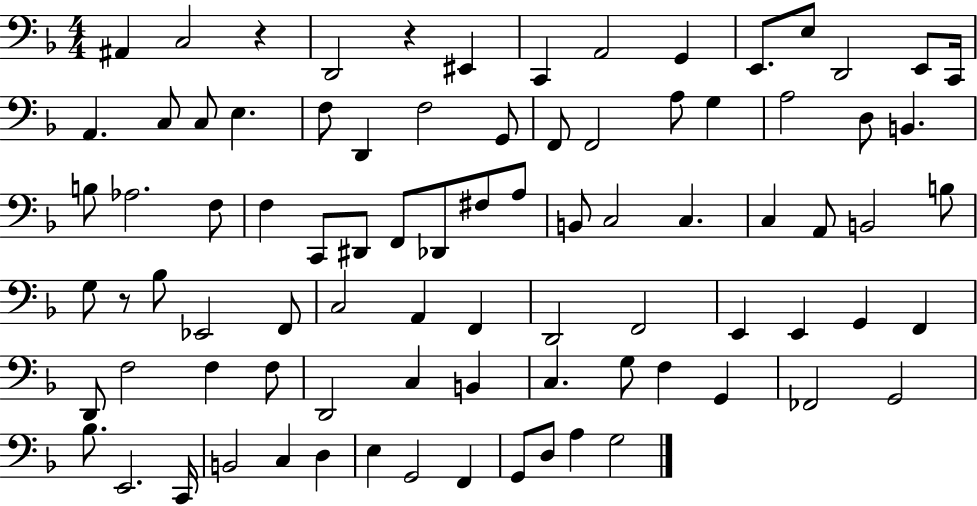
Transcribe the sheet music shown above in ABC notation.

X:1
T:
M:4/4
L:1/8
K:F clef=bass
^A,,2 C,4 z2 | D,,4 z2 ^E,,2 | C,,2 A,,4 G,,2 | E,,3/2 E, D,,4 E,, C,,/2 |
A,,3 C, C, E,3 | F, D,,2 F,4 G,, | F,, F,,4 A, G,2 | A,4 D, =B,,3 |
=B, _A,6 F, | F,2 C,, ^D,, F,, _D,, ^F, A, | =B,, C,4 C,3 | C,2 A,, =B,,4 =B, |
G, z B, _E,,4 F,, | C,4 A,,2 F,,2 | D,,4 F,,4 | E,,2 E,,2 G,,2 F,,2 |
D,, F,4 F,2 F, | D,,4 C,2 =B,,2 | C,3 G, F,2 G,,2 | _F,,4 G,,4 |
B,3/2 E,,6 C,,/2 | =B,,4 C,2 D,2 | E,2 G,,4 F,,2 | G,, D, A,2 G,4 |]